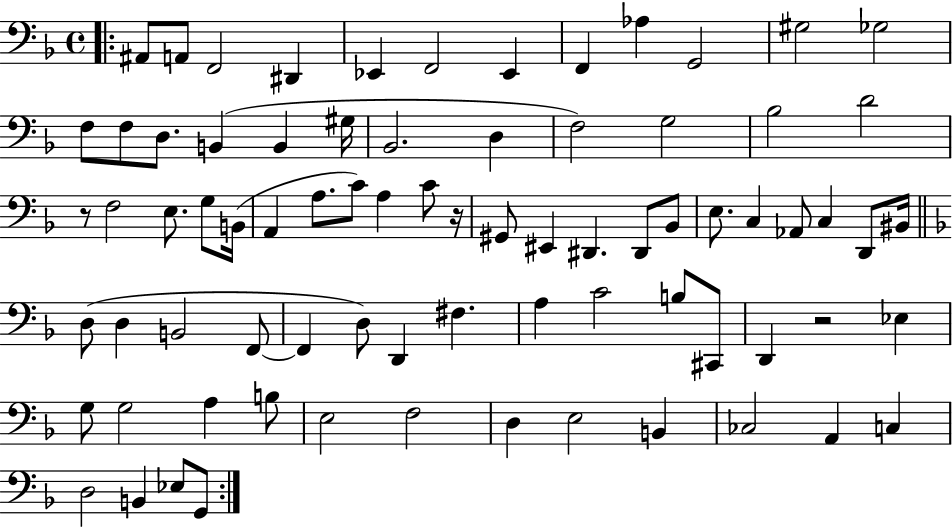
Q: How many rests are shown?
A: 3